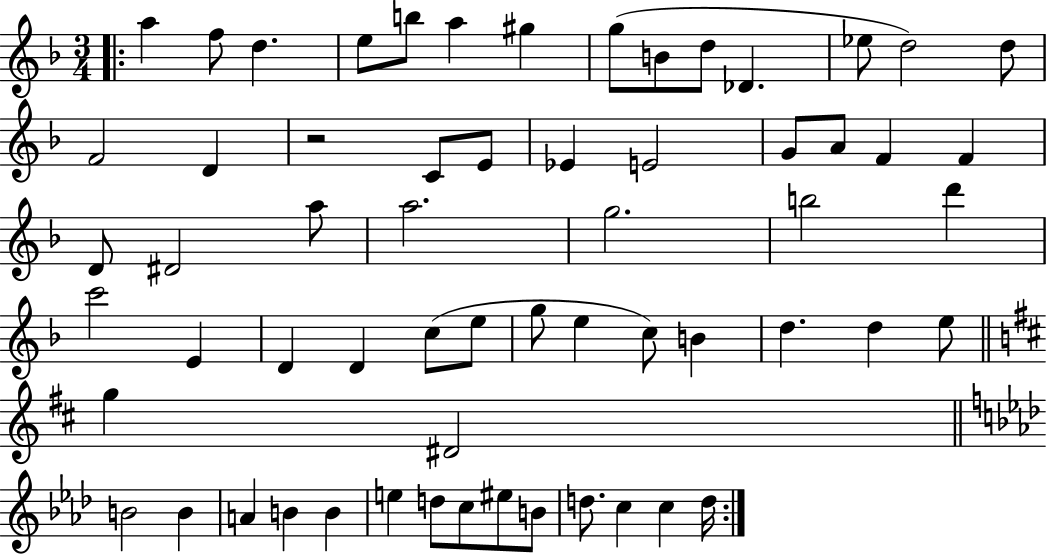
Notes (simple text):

A5/q F5/e D5/q. E5/e B5/e A5/q G#5/q G5/e B4/e D5/e Db4/q. Eb5/e D5/h D5/e F4/h D4/q R/h C4/e E4/e Eb4/q E4/h G4/e A4/e F4/q F4/q D4/e D#4/h A5/e A5/h. G5/h. B5/h D6/q C6/h E4/q D4/q D4/q C5/e E5/e G5/e E5/q C5/e B4/q D5/q. D5/q E5/e G5/q D#4/h B4/h B4/q A4/q B4/q B4/q E5/q D5/e C5/e E#5/e B4/e D5/e. C5/q C5/q D5/s